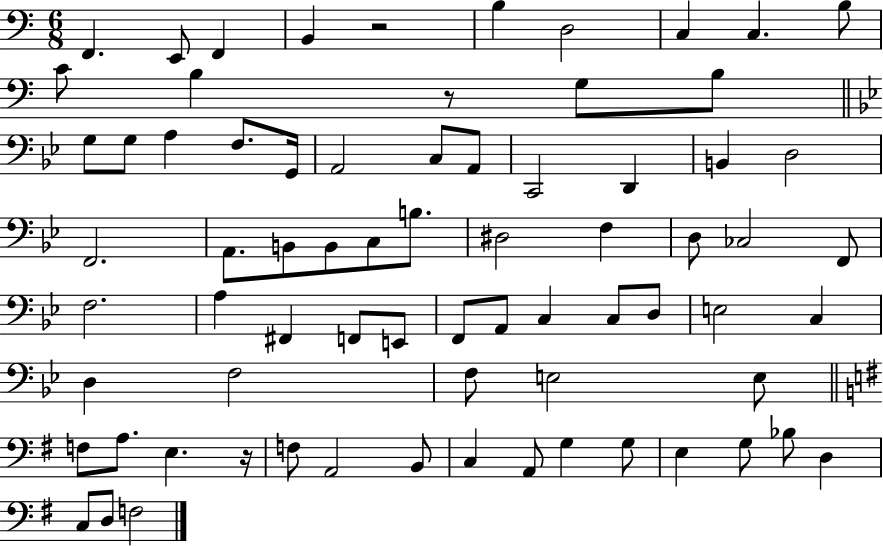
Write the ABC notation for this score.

X:1
T:
M:6/8
L:1/8
K:C clef=bass
F,,3 E,, F,,2 | B,,2 z4 | B,2 D,4 | C,2 C,3 B, |
C B,2 z G, B, ||
K:Bb clef=bass
G, G, A,2 F,3/2 G,,/2 | A,,4 C, A,, | C,,4 D,,2 | =B,,2 D,4 |
F,,6 | A,,3/2 =B,, =B,, C, =B,3/2 | ^D,4 F,2 | D, _C,4 F,, |
F,6 | A,2 ^F,,2 =F,, =E,, | F,, A,, C,2 C, D, | =E,4 C,2 |
D,2 F,4 | F, =E,4 =E, ||
K:G clef=bass
=F, A,3/2 E,3 z/2 | =F, A,,4 B,, | C,2 A,, G,2 G, | E,2 G, _B, D,2 |
C, D, =F,4 |]